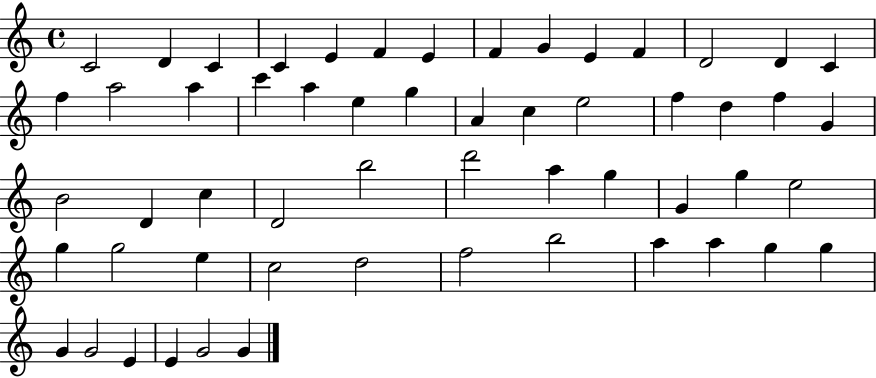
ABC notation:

X:1
T:
M:C
L:1/8
K:C
C4 D2 C2 | C2 E2 F2 E2 | F2 G2 E2 F2 | D4 D2 C2 |
f2 a4 a2 | c'2 a2 e2 g2 | A2 c2 e4 | f2 d2 f2 G2 |
B4 D2 c2 | D4 b4 | d'4 a2 g2 | G2 g2 e4 |
g2 g4 e2 | c4 d4 | f4 b4 | a2 a2 g2 g2 |
G2 G4 E2 | E2 G4 G2 |]